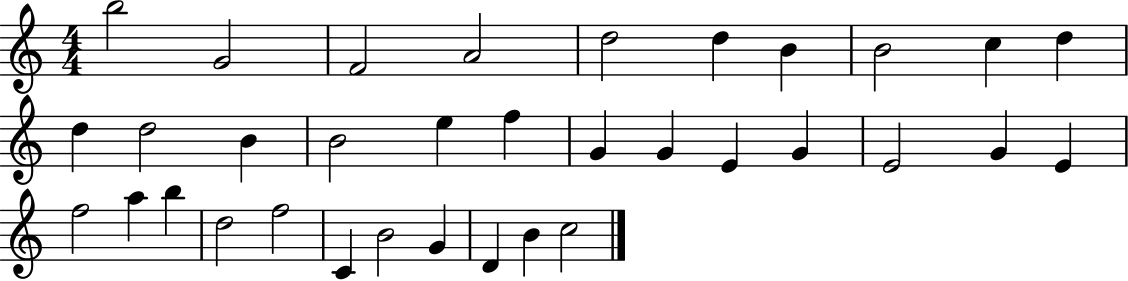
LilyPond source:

{
  \clef treble
  \numericTimeSignature
  \time 4/4
  \key c \major
  b''2 g'2 | f'2 a'2 | d''2 d''4 b'4 | b'2 c''4 d''4 | \break d''4 d''2 b'4 | b'2 e''4 f''4 | g'4 g'4 e'4 g'4 | e'2 g'4 e'4 | \break f''2 a''4 b''4 | d''2 f''2 | c'4 b'2 g'4 | d'4 b'4 c''2 | \break \bar "|."
}